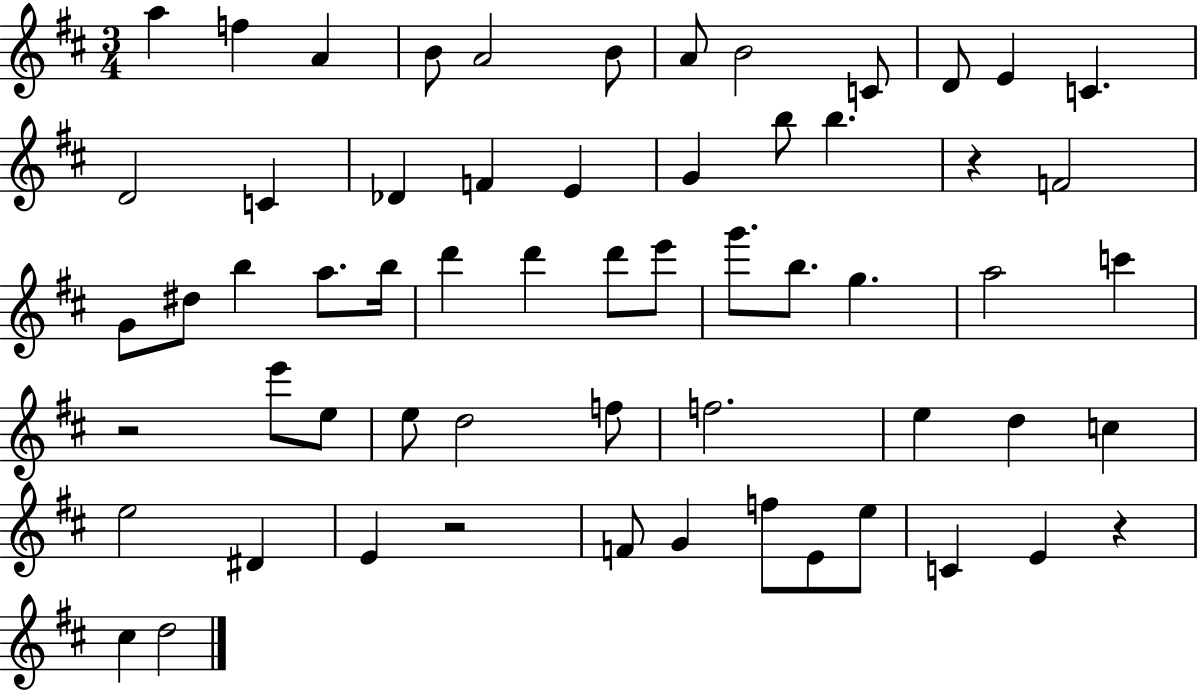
A5/q F5/q A4/q B4/e A4/h B4/e A4/e B4/h C4/e D4/e E4/q C4/q. D4/h C4/q Db4/q F4/q E4/q G4/q B5/e B5/q. R/q F4/h G4/e D#5/e B5/q A5/e. B5/s D6/q D6/q D6/e E6/e G6/e. B5/e. G5/q. A5/h C6/q R/h E6/e E5/e E5/e D5/h F5/e F5/h. E5/q D5/q C5/q E5/h D#4/q E4/q R/h F4/e G4/q F5/e E4/e E5/e C4/q E4/q R/q C#5/q D5/h